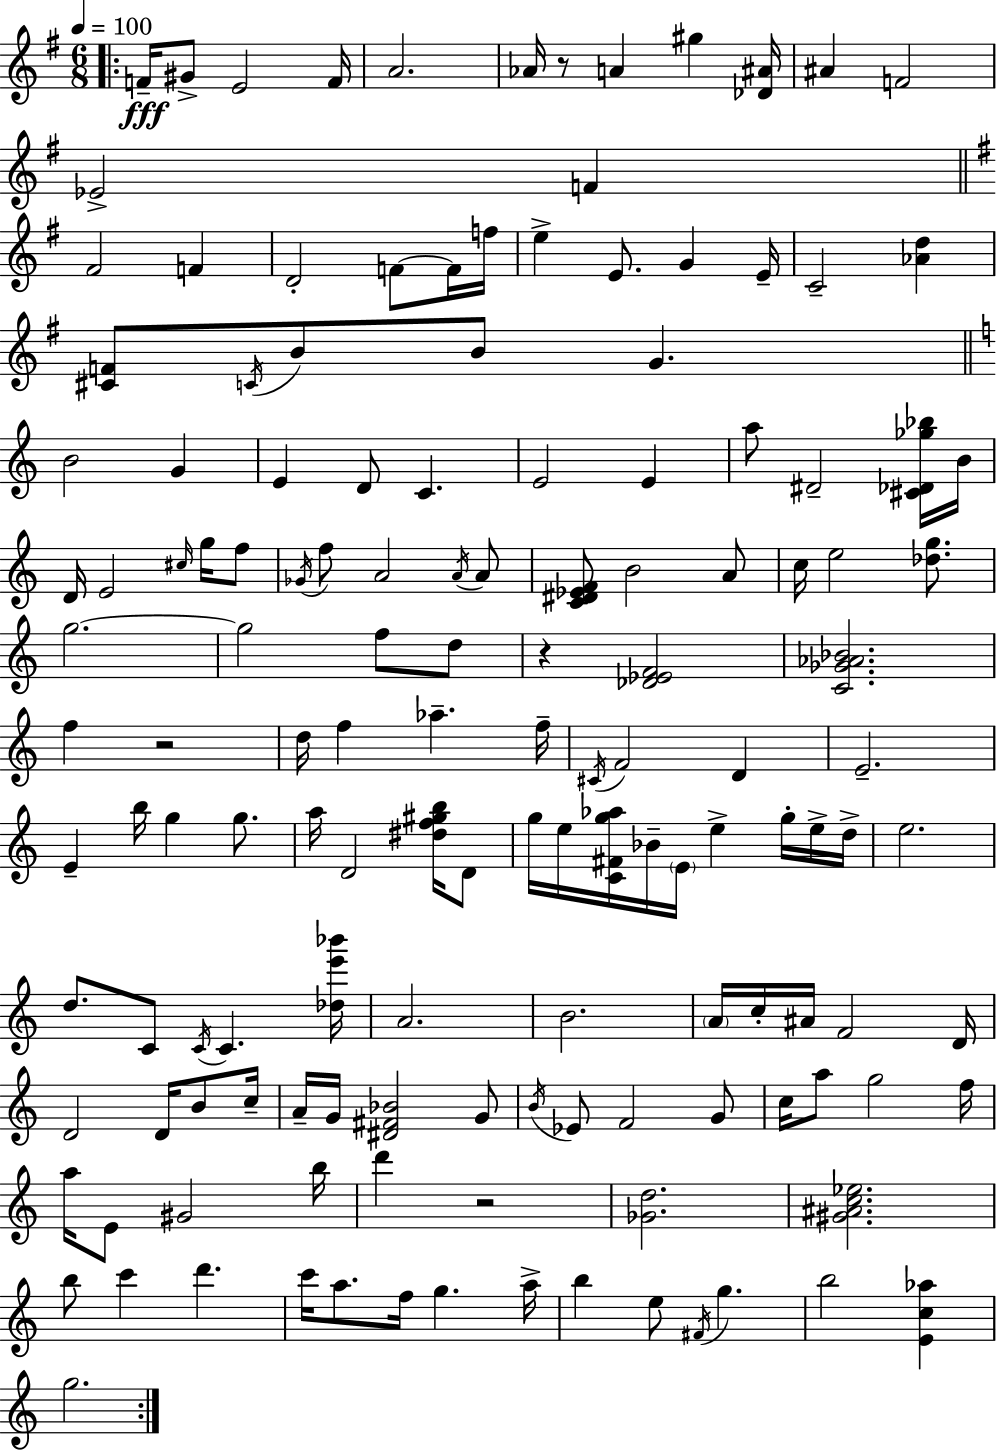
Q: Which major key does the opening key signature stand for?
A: G major